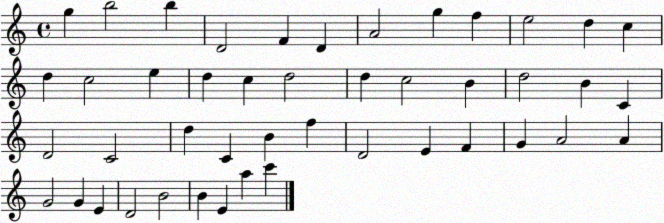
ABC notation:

X:1
T:
M:C
L:1/8
K:C
g2 b4 b2 | D4 F2 D2 | A4 g2 f2 | e4 d2 c2 |
d2 c4 e2 | d2 c2 d4 | d2 c4 B2 | d4 B2 C2 |
D4 C4 | d2 C2 B2 f2 | D4 E2 F2 | G2 A4 A2 |
G4 G2 E2 | D4 B4 | B2 E2 a2 c'2 |]